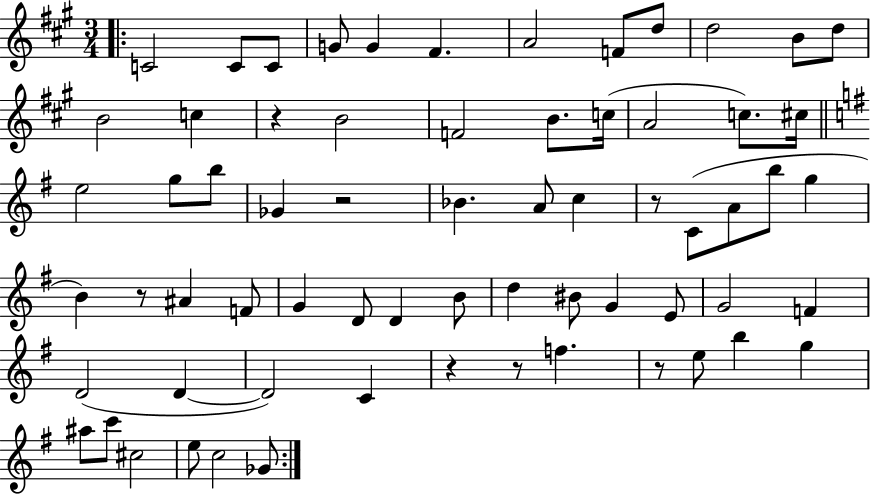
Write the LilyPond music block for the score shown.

{
  \clef treble
  \numericTimeSignature
  \time 3/4
  \key a \major
  \repeat volta 2 { \bar ".|:" c'2 c'8 c'8 | g'8 g'4 fis'4. | a'2 f'8 d''8 | d''2 b'8 d''8 | \break b'2 c''4 | r4 b'2 | f'2 b'8. c''16( | a'2 c''8.) cis''16 | \break \bar "||" \break \key g \major e''2 g''8 b''8 | ges'4 r2 | bes'4. a'8 c''4 | r8 c'8( a'8 b''8 g''4 | \break b'4) r8 ais'4 f'8 | g'4 d'8 d'4 b'8 | d''4 bis'8 g'4 e'8 | g'2 f'4 | \break d'2( d'4~ | d'2) c'4 | r4 r8 f''4. | r8 e''8 b''4 g''4 | \break ais''8 c'''8 cis''2 | e''8 c''2 ges'8 | }
}